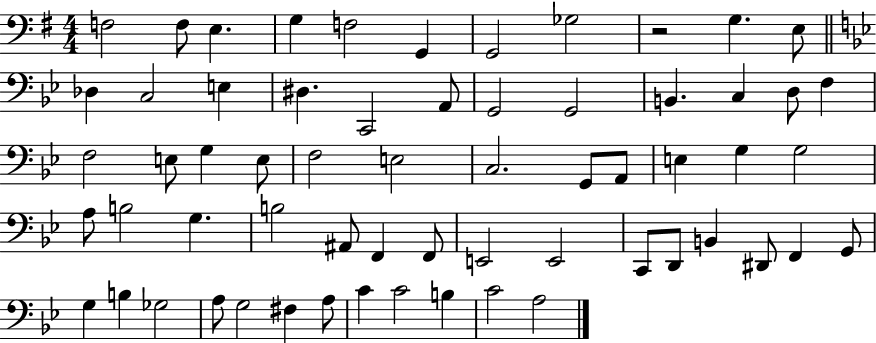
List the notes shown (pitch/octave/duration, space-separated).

F3/h F3/e E3/q. G3/q F3/h G2/q G2/h Gb3/h R/h G3/q. E3/e Db3/q C3/h E3/q D#3/q. C2/h A2/e G2/h G2/h B2/q. C3/q D3/e F3/q F3/h E3/e G3/q E3/e F3/h E3/h C3/h. G2/e A2/e E3/q G3/q G3/h A3/e B3/h G3/q. B3/h A#2/e F2/q F2/e E2/h E2/h C2/e D2/e B2/q D#2/e F2/q G2/e G3/q B3/q Gb3/h A3/e G3/h F#3/q A3/e C4/q C4/h B3/q C4/h A3/h